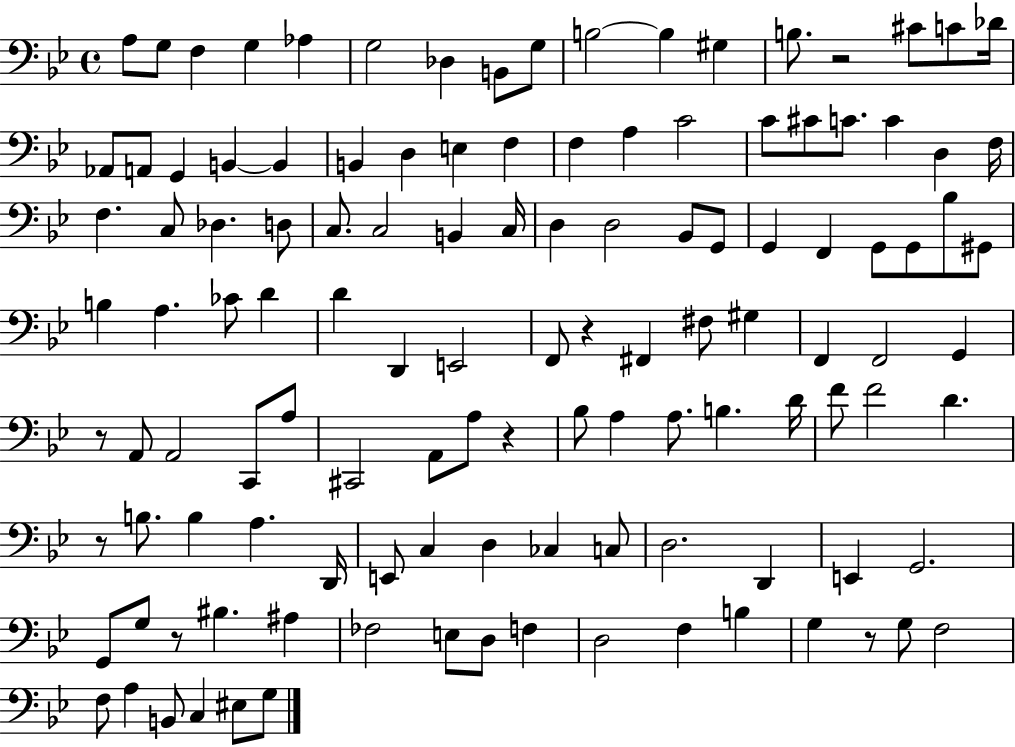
{
  \clef bass
  \time 4/4
  \defaultTimeSignature
  \key bes \major
  a8 g8 f4 g4 aes4 | g2 des4 b,8 g8 | b2~ b4 gis4 | b8. r2 cis'8 c'8 des'16 | \break aes,8 a,8 g,4 b,4~ b,4 | b,4 d4 e4 f4 | f4 a4 c'2 | c'8 cis'8 c'8. c'4 d4 f16 | \break f4. c8 des4. d8 | c8. c2 b,4 c16 | d4 d2 bes,8 g,8 | g,4 f,4 g,8 g,8 bes8 gis,8 | \break b4 a4. ces'8 d'4 | d'4 d,4 e,2 | f,8 r4 fis,4 fis8 gis4 | f,4 f,2 g,4 | \break r8 a,8 a,2 c,8 a8 | cis,2 a,8 a8 r4 | bes8 a4 a8. b4. d'16 | f'8 f'2 d'4. | \break r8 b8. b4 a4. d,16 | e,8 c4 d4 ces4 c8 | d2. d,4 | e,4 g,2. | \break g,8 g8 r8 bis4. ais4 | fes2 e8 d8 f4 | d2 f4 b4 | g4 r8 g8 f2 | \break f8 a4 b,8 c4 eis8 g8 | \bar "|."
}